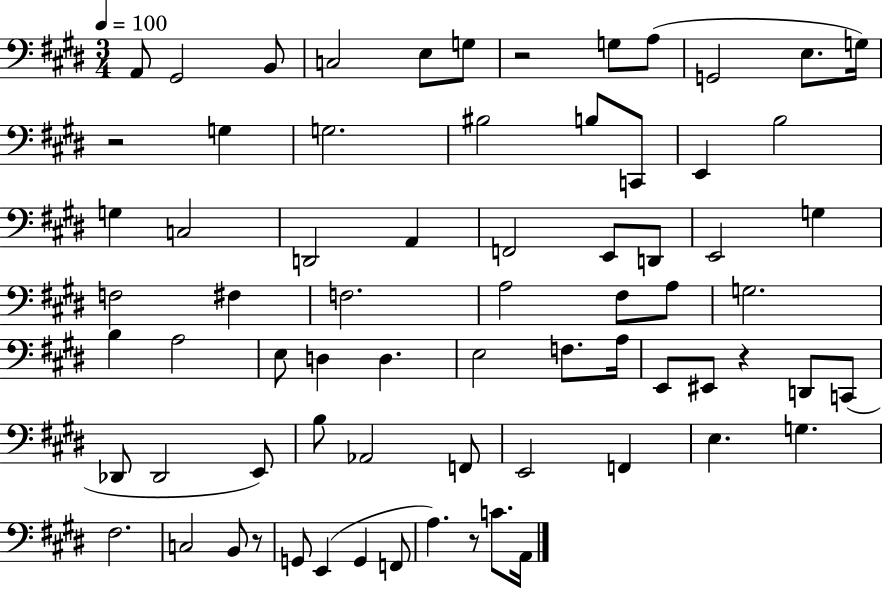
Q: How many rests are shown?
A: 5